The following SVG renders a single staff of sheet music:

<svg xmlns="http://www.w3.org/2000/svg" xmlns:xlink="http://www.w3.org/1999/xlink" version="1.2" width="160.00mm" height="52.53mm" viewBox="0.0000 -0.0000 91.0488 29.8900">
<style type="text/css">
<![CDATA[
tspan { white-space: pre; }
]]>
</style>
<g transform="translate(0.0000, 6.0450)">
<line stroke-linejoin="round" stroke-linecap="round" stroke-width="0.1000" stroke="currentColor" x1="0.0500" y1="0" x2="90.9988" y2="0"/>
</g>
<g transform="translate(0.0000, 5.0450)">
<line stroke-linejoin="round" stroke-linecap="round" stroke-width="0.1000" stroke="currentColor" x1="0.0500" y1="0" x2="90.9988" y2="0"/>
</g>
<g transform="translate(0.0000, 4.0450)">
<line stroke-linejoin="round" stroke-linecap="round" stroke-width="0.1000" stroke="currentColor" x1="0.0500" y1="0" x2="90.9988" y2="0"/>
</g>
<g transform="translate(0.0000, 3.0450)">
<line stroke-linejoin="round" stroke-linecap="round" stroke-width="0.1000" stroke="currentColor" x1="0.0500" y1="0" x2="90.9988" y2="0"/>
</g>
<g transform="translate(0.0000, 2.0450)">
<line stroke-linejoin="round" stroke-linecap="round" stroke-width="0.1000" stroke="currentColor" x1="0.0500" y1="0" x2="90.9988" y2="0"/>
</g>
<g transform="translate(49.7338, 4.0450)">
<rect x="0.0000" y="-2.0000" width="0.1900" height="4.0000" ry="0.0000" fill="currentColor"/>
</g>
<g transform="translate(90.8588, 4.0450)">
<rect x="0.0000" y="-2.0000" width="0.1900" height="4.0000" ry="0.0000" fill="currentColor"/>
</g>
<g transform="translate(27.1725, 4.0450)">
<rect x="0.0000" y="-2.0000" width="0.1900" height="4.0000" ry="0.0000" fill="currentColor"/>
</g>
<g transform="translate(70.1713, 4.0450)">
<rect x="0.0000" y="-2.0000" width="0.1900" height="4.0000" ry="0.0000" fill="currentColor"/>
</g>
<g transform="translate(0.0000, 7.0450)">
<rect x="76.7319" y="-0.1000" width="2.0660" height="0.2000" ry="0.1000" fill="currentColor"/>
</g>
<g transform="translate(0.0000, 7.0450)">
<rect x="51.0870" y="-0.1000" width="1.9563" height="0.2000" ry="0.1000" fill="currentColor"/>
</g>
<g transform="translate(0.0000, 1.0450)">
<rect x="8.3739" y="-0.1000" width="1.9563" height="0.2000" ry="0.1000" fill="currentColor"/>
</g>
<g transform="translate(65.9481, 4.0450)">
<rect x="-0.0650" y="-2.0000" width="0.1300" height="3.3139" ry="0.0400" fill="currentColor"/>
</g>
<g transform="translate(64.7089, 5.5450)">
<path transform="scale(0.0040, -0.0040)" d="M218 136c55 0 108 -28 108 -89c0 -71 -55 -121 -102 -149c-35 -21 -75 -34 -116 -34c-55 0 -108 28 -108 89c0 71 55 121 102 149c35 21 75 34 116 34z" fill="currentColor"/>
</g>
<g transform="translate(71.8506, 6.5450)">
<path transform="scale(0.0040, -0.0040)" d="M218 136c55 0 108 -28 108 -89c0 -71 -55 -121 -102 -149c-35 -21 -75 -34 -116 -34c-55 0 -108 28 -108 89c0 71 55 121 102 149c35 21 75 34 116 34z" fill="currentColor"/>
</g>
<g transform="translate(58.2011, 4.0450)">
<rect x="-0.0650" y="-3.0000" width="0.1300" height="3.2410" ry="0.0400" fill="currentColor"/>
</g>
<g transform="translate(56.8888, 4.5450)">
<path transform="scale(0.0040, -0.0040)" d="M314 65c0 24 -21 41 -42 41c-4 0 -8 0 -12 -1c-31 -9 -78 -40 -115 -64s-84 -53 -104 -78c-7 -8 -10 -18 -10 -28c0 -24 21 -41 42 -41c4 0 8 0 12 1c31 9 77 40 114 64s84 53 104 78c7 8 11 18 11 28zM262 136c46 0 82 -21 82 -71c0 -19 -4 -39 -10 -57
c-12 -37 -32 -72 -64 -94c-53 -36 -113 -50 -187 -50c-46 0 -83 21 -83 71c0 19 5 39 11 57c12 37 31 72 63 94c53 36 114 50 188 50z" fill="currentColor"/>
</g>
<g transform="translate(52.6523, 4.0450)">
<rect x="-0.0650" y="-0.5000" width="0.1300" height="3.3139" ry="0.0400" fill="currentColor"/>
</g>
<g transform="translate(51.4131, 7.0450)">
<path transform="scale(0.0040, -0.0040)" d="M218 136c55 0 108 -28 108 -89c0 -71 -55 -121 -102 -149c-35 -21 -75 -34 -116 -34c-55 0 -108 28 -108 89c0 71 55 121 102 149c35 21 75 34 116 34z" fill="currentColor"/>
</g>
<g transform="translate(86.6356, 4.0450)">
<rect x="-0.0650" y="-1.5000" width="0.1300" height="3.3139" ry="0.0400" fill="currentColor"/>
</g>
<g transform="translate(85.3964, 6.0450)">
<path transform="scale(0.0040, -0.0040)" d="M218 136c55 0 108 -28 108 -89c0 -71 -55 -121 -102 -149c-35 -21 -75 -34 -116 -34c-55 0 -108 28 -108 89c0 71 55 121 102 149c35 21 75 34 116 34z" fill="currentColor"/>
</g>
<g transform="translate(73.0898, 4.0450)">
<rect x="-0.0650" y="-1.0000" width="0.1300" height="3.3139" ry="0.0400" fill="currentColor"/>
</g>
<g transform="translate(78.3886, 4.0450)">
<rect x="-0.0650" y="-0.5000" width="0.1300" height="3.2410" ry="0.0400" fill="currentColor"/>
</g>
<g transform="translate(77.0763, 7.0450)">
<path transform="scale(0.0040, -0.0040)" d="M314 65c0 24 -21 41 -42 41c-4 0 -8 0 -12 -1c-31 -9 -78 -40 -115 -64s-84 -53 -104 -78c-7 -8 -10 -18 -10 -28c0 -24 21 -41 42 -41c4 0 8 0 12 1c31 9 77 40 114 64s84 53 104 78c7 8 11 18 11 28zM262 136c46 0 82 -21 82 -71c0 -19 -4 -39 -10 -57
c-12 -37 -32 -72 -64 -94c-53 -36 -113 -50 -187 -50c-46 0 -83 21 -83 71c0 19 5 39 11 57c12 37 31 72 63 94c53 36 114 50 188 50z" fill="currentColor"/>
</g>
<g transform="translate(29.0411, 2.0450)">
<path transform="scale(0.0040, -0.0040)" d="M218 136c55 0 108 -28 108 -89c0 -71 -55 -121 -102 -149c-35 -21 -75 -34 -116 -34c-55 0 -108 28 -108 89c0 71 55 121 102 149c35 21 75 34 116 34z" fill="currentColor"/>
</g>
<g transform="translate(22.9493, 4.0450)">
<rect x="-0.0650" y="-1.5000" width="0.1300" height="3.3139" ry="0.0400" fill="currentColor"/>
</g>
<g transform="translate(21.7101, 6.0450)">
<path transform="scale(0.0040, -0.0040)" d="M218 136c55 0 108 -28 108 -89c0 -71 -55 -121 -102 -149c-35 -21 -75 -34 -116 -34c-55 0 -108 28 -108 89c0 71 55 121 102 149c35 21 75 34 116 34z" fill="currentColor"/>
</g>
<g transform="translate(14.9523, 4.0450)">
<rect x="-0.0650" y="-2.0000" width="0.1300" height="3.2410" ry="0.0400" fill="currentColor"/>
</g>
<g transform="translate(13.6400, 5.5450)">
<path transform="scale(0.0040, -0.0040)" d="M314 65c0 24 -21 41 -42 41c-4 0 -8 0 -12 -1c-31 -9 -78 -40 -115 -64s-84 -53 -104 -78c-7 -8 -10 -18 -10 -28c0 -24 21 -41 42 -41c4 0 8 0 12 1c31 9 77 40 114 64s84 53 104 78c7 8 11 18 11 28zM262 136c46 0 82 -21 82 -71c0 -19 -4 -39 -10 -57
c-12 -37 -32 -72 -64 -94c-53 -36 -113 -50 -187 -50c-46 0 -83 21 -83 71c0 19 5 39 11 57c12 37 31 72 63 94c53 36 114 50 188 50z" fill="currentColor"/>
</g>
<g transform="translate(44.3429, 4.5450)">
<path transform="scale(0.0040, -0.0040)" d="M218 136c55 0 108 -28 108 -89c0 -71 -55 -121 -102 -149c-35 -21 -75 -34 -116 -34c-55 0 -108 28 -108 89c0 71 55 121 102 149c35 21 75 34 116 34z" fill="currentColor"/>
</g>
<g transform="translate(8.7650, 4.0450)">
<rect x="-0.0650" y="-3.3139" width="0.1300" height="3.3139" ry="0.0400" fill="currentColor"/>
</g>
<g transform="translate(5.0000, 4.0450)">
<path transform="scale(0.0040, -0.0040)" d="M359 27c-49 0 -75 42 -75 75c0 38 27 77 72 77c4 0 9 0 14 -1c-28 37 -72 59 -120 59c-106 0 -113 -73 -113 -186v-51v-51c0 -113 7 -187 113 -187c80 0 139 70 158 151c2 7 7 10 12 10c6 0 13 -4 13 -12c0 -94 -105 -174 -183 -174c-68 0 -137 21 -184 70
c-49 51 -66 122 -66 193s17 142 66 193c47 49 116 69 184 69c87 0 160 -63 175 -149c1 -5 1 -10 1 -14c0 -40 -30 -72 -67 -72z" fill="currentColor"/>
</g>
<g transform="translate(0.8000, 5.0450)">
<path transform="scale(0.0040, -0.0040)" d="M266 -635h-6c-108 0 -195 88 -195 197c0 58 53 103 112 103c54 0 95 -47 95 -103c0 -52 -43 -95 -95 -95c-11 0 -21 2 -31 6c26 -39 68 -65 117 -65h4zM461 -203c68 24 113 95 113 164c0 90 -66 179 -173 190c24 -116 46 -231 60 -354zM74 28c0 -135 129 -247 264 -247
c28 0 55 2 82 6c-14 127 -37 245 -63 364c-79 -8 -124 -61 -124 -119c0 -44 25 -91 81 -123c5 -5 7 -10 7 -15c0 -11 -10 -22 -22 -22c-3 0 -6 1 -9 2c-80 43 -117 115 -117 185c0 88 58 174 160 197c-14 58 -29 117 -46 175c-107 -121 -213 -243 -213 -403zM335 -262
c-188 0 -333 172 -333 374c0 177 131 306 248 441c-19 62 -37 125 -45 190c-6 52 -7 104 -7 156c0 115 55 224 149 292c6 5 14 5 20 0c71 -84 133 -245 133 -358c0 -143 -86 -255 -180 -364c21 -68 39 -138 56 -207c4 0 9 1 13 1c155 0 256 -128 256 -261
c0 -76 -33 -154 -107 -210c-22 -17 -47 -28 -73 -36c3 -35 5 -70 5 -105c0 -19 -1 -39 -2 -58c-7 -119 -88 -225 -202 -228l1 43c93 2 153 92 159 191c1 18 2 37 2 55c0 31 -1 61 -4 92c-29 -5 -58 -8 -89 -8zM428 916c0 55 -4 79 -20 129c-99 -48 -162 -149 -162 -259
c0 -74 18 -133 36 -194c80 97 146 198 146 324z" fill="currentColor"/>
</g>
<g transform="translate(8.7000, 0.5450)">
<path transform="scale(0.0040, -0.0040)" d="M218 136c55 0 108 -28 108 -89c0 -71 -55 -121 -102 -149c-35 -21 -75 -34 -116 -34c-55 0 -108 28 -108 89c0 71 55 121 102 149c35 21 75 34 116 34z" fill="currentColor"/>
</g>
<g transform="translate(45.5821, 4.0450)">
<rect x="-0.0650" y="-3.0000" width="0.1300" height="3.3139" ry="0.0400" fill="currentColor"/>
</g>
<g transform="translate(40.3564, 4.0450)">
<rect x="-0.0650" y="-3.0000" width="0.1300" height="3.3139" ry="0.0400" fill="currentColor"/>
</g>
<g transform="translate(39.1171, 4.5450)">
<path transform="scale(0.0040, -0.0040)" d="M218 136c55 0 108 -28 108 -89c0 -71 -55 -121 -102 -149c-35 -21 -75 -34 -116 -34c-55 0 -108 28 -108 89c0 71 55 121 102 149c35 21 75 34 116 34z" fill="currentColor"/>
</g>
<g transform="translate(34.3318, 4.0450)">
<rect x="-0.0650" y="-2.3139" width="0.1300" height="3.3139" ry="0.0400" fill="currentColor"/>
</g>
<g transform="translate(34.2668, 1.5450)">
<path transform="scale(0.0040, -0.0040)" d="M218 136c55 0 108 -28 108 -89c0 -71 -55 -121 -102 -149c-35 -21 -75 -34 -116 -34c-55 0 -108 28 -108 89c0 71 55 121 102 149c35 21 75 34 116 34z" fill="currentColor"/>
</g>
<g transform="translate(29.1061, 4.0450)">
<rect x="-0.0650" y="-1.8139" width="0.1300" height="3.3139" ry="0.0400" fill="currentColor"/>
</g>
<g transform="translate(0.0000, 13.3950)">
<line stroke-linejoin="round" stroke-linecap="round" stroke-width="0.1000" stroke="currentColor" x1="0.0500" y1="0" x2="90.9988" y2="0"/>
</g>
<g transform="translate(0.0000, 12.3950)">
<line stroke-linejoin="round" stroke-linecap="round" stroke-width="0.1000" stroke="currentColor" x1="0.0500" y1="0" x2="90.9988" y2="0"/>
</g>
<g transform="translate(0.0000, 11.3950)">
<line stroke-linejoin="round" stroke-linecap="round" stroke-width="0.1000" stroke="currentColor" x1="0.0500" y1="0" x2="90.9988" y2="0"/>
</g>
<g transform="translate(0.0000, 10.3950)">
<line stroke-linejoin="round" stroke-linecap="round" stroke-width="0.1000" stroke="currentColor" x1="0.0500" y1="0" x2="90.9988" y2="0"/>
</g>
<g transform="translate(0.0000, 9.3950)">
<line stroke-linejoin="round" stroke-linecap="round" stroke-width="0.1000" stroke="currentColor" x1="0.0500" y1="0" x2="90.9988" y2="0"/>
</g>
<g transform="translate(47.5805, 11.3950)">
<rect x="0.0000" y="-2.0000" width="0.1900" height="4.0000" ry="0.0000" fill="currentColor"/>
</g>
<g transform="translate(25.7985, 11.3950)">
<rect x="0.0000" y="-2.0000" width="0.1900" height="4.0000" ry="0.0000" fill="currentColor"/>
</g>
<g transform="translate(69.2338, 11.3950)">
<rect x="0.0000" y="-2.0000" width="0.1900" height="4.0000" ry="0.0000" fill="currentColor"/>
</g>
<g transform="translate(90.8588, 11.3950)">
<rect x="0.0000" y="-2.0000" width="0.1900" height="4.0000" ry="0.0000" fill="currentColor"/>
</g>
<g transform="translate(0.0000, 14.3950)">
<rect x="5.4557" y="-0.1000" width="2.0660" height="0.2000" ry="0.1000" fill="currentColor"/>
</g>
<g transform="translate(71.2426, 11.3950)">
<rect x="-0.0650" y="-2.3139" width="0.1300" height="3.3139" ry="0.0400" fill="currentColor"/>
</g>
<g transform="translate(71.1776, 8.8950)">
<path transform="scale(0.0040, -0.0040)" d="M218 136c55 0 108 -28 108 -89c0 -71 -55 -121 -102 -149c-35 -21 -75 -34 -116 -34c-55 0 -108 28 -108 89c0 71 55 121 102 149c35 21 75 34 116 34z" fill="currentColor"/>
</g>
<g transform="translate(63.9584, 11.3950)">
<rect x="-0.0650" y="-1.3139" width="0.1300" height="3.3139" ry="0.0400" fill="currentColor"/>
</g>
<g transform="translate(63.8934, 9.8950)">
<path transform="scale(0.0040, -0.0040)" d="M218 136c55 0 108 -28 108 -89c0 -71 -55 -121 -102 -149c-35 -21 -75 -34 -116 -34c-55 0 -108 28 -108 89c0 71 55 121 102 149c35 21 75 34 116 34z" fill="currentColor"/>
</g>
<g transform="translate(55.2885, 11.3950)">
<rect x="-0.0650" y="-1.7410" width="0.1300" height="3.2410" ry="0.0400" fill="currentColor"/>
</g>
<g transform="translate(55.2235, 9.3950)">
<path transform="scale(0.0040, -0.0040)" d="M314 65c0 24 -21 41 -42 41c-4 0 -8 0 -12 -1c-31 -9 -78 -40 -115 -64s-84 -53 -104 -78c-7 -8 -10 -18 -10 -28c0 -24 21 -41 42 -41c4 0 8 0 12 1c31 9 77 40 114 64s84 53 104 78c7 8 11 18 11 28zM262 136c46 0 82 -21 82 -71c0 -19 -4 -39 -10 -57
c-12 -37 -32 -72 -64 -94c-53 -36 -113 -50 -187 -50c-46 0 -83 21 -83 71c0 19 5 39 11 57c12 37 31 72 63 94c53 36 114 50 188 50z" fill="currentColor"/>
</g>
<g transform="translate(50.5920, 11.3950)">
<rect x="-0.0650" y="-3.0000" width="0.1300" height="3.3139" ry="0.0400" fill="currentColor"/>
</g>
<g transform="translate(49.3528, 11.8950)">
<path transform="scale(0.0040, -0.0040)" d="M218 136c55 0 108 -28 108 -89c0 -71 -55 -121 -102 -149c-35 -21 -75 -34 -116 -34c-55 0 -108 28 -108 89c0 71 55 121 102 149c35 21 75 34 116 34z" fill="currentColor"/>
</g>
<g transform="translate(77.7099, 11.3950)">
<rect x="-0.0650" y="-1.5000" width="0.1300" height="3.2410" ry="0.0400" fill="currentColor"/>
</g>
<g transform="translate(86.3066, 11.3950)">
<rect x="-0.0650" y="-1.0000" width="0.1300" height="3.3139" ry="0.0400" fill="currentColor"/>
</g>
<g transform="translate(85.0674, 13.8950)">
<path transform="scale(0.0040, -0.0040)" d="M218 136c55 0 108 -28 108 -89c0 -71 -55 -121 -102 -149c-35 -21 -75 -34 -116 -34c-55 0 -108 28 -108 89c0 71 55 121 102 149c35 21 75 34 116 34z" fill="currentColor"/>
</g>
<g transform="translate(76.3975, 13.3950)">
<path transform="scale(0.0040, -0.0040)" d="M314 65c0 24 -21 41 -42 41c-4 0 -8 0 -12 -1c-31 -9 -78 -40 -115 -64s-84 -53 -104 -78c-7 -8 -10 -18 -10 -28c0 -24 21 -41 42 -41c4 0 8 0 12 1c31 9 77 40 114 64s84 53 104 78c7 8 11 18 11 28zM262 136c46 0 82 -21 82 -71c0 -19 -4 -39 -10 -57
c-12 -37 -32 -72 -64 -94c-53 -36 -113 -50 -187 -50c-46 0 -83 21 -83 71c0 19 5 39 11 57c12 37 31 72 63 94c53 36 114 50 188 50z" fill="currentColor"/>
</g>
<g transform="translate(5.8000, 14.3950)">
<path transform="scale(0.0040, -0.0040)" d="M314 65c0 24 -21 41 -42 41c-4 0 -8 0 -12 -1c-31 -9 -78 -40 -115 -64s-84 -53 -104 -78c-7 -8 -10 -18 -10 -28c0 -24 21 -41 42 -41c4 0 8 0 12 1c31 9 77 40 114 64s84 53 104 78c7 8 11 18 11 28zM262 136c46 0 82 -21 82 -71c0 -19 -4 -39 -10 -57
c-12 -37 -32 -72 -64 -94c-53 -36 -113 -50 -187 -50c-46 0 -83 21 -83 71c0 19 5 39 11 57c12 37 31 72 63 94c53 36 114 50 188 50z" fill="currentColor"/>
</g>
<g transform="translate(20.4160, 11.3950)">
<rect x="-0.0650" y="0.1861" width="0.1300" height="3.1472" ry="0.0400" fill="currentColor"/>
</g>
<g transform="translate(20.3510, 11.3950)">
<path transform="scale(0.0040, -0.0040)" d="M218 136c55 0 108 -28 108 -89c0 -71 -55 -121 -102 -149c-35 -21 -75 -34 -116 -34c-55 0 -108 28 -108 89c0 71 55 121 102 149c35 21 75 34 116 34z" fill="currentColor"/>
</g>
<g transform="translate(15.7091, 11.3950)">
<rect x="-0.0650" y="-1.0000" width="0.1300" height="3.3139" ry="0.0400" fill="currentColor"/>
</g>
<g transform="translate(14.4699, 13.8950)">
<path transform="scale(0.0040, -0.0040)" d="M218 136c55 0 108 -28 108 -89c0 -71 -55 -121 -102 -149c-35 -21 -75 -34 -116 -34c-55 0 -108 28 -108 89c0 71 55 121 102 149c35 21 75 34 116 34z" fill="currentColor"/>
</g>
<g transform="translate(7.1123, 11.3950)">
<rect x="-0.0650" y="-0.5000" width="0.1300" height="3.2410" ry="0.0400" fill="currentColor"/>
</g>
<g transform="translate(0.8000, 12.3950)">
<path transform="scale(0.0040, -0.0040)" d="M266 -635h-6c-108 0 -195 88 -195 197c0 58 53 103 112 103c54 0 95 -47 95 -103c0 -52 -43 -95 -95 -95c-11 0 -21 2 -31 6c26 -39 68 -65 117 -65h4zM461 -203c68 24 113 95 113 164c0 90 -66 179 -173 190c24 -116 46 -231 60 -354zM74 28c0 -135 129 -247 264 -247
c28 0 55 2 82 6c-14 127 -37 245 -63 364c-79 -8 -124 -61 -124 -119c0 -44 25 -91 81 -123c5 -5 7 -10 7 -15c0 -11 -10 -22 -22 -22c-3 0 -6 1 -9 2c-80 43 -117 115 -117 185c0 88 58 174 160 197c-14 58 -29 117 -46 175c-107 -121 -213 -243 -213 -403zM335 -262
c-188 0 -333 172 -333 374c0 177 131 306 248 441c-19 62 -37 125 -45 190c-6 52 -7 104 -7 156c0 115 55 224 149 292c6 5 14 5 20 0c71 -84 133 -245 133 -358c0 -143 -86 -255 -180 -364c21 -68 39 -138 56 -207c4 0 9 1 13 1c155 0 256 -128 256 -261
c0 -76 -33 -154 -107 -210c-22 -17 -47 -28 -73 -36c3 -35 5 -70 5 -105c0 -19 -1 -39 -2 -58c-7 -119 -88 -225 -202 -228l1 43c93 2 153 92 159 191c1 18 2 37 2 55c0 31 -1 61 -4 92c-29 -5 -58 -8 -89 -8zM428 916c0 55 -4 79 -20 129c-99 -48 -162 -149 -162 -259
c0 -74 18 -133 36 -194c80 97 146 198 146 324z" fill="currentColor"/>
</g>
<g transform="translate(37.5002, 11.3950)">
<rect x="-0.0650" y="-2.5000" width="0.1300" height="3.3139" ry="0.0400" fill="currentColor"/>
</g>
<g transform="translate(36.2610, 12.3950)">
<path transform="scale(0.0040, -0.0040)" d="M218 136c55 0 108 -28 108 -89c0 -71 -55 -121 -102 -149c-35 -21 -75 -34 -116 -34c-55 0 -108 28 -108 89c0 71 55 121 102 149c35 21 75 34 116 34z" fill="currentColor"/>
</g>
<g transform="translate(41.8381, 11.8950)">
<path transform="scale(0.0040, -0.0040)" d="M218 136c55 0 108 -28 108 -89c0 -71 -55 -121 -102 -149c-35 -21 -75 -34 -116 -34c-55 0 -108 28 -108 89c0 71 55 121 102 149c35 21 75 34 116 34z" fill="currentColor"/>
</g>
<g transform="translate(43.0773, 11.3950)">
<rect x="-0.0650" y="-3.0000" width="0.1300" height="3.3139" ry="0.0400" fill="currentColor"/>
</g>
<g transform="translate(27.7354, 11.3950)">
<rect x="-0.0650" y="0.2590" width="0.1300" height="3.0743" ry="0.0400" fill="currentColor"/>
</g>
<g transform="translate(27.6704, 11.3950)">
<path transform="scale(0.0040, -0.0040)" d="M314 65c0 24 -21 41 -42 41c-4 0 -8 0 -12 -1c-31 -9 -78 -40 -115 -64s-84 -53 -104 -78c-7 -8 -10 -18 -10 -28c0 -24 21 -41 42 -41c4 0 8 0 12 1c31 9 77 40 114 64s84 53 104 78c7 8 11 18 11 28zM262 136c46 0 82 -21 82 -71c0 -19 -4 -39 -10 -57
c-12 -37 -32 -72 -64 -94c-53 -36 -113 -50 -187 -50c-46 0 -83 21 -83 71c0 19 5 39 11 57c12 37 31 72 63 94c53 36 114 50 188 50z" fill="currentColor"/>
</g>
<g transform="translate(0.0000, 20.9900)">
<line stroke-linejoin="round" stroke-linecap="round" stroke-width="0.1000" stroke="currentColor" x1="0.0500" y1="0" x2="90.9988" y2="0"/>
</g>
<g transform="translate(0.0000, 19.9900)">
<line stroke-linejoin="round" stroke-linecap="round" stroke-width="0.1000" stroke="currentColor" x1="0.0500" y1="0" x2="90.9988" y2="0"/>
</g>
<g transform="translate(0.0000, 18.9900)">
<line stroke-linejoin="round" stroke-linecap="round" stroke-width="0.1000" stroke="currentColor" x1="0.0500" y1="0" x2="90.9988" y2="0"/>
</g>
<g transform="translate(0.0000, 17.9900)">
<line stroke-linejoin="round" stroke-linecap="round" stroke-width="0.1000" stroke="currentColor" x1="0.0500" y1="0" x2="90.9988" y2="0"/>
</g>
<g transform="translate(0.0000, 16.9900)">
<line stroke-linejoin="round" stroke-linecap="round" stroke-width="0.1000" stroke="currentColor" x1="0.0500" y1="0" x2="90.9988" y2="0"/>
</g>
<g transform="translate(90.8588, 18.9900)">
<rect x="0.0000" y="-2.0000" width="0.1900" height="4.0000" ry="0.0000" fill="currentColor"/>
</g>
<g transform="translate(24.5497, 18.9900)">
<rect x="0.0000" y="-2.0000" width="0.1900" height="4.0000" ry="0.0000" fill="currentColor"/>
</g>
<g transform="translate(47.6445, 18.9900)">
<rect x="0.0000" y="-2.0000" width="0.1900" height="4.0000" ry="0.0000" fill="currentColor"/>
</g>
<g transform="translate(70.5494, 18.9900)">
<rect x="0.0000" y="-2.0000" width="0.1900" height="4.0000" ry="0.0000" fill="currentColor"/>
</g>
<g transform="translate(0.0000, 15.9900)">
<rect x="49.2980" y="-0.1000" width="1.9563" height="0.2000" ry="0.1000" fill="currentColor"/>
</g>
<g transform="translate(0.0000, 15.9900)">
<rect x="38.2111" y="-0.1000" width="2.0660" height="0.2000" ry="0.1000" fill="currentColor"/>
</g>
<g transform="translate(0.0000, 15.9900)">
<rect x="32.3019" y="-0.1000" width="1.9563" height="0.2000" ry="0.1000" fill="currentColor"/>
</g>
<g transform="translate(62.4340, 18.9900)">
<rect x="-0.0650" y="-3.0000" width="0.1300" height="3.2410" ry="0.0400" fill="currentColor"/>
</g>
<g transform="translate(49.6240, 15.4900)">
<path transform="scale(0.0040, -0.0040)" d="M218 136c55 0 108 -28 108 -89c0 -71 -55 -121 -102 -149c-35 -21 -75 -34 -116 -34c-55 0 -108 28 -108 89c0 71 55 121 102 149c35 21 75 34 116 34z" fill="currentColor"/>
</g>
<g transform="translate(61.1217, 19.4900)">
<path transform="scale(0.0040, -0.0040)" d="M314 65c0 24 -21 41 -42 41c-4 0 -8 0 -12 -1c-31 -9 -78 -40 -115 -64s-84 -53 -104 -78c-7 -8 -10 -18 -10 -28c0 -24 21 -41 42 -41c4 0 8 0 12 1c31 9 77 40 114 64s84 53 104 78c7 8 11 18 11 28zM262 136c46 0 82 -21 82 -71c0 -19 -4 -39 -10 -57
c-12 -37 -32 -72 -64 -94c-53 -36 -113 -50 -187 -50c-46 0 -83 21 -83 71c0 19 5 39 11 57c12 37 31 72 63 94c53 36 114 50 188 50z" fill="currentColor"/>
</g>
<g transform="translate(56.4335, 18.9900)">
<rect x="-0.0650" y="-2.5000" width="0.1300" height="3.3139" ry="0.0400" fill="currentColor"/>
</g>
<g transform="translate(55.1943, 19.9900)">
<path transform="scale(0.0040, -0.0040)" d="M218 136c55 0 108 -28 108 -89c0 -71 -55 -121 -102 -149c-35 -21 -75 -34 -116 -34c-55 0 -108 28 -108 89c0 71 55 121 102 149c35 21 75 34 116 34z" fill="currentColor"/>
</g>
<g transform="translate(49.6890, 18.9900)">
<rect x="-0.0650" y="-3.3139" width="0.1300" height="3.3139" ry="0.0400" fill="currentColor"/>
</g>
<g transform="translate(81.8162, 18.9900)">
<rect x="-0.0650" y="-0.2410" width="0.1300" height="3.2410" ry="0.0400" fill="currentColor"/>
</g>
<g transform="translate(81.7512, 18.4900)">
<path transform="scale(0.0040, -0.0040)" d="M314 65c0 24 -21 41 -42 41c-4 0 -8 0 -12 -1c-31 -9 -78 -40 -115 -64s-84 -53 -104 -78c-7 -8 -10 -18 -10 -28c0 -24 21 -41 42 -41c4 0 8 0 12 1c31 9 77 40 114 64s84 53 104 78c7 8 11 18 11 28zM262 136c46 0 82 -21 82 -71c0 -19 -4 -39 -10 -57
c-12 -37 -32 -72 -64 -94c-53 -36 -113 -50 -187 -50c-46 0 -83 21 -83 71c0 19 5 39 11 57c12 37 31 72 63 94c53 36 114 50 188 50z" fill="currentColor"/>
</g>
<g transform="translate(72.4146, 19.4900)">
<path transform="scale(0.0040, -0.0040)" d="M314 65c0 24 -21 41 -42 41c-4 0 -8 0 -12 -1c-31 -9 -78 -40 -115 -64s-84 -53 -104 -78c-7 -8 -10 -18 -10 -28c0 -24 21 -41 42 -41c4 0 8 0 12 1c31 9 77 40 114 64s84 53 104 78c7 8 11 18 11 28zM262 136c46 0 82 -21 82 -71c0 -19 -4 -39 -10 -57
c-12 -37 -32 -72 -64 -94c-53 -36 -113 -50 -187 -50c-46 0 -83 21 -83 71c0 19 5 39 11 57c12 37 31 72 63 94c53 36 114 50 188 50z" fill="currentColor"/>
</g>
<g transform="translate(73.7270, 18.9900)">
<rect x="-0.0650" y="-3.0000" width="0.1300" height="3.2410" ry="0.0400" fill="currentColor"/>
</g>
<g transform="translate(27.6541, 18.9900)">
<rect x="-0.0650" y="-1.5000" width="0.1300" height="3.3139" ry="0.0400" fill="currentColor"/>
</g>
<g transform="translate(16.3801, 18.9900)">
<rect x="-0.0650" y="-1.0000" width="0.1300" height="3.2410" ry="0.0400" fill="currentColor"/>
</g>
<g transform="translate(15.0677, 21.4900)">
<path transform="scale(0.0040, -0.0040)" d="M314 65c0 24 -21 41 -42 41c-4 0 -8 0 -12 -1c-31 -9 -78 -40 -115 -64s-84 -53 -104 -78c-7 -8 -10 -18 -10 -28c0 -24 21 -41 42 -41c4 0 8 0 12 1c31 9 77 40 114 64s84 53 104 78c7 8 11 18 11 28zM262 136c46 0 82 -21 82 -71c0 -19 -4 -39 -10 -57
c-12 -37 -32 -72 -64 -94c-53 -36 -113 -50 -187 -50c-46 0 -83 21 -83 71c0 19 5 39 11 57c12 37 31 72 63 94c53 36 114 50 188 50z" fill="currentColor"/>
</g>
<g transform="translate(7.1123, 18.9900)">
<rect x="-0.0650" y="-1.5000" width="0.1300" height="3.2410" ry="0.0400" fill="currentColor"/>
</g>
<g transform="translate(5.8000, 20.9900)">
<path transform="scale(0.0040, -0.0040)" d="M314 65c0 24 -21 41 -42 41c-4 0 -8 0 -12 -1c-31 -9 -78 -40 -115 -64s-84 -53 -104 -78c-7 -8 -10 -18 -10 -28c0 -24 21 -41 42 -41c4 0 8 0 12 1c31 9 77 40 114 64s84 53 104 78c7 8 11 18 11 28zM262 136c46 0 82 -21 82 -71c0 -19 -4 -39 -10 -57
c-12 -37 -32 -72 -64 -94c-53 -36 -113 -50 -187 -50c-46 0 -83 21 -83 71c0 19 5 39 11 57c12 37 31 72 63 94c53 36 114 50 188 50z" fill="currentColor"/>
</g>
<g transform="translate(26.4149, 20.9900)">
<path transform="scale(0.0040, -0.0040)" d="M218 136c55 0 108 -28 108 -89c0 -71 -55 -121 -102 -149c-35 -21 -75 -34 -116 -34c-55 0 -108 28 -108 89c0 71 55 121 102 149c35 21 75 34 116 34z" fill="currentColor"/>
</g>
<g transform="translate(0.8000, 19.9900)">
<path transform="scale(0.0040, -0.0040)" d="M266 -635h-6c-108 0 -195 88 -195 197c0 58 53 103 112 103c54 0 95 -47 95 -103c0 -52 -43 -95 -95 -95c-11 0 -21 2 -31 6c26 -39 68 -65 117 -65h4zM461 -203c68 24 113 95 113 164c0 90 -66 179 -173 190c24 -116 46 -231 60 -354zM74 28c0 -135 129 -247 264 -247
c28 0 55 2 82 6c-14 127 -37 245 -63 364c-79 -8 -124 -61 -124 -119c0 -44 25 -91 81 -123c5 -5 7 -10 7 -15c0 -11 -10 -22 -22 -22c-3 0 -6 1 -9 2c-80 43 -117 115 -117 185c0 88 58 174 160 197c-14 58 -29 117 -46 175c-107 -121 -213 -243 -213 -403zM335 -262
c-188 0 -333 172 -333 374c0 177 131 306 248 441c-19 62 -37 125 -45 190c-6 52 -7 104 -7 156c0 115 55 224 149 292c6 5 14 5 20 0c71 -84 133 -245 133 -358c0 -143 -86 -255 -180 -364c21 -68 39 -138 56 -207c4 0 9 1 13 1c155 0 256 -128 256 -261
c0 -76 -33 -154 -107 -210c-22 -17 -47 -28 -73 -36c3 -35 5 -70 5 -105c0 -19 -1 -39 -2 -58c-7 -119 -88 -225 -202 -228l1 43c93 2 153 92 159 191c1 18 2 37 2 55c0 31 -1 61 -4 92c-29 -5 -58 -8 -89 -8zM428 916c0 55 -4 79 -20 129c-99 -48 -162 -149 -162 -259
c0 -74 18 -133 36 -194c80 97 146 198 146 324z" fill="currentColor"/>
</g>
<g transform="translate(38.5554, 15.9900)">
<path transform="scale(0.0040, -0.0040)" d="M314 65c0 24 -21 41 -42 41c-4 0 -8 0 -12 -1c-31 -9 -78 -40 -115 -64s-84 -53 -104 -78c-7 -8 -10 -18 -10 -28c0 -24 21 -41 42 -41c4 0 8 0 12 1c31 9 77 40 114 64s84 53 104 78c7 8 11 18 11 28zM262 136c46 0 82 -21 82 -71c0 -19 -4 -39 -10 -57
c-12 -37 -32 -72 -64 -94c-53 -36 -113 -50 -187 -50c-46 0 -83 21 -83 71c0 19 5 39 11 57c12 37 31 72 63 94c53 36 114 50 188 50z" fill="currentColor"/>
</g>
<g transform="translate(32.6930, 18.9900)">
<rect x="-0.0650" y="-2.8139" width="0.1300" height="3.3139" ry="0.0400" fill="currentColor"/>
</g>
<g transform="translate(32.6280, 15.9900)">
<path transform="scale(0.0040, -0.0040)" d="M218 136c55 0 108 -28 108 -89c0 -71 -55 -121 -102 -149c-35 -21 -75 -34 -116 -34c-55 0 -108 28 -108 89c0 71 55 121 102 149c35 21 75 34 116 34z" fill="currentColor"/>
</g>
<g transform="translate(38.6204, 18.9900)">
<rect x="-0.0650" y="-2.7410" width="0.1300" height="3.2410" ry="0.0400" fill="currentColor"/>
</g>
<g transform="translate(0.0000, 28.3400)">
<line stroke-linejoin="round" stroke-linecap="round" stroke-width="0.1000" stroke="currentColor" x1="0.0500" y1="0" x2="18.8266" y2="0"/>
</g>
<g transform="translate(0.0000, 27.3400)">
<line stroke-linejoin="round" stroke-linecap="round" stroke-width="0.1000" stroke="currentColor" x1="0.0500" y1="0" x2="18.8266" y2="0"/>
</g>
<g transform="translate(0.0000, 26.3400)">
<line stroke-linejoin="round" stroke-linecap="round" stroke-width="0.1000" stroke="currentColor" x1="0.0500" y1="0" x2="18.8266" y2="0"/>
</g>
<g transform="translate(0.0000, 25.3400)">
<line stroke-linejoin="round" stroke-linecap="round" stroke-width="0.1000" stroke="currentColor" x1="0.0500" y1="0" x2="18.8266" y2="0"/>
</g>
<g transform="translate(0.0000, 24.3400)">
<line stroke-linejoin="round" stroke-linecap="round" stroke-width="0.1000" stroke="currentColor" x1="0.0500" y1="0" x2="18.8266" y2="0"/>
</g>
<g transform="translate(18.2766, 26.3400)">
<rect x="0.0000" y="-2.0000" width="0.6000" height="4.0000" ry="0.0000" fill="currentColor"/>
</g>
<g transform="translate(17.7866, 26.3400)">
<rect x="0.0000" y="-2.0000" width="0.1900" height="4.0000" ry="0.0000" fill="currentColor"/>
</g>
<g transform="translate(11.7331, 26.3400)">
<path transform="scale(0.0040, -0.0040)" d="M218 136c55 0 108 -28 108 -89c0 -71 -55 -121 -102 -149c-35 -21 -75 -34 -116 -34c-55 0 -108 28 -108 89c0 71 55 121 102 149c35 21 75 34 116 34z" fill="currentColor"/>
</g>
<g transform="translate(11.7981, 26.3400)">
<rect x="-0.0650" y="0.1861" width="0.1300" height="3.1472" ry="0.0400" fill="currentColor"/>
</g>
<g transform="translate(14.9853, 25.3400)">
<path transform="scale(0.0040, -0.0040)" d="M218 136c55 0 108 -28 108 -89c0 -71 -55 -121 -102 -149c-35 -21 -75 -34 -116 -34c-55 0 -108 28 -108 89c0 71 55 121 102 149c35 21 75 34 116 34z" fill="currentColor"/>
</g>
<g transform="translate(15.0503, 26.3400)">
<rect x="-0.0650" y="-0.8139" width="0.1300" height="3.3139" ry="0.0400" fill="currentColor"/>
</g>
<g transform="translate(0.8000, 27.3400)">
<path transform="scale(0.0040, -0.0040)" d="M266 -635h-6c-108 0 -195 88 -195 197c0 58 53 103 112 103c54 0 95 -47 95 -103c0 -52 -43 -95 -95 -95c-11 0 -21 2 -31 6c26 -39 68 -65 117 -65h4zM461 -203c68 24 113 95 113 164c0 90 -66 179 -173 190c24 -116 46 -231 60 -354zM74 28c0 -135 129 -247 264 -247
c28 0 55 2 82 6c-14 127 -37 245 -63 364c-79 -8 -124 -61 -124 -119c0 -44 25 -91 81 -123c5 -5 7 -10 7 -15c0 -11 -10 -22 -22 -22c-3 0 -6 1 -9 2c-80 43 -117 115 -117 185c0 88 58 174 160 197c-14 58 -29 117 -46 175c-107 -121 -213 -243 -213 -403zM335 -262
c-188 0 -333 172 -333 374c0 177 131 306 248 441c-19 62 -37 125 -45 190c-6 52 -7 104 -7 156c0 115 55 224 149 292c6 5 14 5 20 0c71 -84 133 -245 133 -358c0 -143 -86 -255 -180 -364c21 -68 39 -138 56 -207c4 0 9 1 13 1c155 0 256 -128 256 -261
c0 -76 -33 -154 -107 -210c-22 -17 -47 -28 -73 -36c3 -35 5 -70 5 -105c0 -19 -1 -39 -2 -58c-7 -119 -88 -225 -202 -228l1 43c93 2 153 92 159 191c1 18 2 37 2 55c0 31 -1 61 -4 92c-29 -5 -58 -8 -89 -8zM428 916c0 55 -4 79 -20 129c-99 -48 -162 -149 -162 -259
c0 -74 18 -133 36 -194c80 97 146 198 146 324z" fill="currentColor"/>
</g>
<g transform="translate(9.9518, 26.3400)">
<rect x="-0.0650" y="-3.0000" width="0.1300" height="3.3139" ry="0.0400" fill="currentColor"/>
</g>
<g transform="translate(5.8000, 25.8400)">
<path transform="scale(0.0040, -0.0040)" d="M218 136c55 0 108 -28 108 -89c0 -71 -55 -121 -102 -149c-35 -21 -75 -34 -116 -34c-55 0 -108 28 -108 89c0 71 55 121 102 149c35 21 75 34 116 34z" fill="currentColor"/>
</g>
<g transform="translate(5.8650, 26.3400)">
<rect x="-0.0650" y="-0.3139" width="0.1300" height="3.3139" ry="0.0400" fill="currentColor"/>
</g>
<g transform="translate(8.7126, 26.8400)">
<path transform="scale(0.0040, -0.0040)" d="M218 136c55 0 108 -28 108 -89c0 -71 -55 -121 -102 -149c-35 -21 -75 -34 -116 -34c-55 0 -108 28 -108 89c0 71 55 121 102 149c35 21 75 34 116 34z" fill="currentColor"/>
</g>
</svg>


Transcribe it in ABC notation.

X:1
T:
M:C
L:1/8
K:C
b2 F4 E2 | f2 g2 A2 A2 | C2 A4 F2 | D2 C4 E2 |
C4 D2 B2 | B4 G2 A2 | A2 f4 e2 | g2 E4 D2 |
E4 D4 | E2 a2 a4 | b2 G2 A4 | A4 c4 |
c2 A2 B2 d2 |]